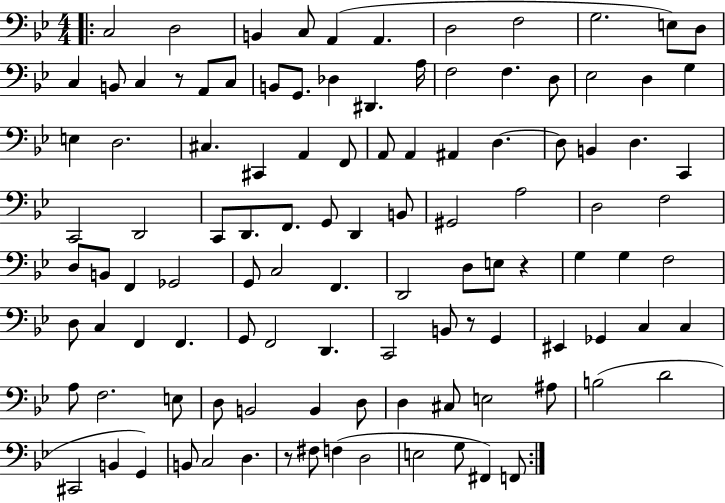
{
  \clef bass
  \numericTimeSignature
  \time 4/4
  \key bes \major
  \repeat volta 2 { \bar ".|:" c2 d2 | b,4 c8 a,4( a,4. | d2 f2 | g2. e8) d8 | \break c4 b,8 c4 r8 a,8 c8 | b,8 g,8. des4 dis,4. a16 | f2 f4. d8 | ees2 d4 g4 | \break e4 d2. | cis4. cis,4 a,4 f,8 | a,8 a,4 ais,4 d4.~ | d8 b,4 d4. c,4 | \break c,2 d,2 | c,8 d,8. f,8. g,8 d,4 b,8 | gis,2 a2 | d2 f2 | \break d8 b,8 f,4 ges,2 | g,8 c2 f,4. | d,2 d8 e8 r4 | g4 g4 f2 | \break d8 c4 f,4 f,4. | g,8 f,2 d,4. | c,2 b,8 r8 g,4 | eis,4 ges,4 c4 c4 | \break a8 f2. e8 | d8 b,2 b,4 d8 | d4 cis8 e2 ais8 | b2( d'2 | \break cis,2 b,4 g,4) | b,8 c2 d4. | r8 fis8 f4( d2 | e2 g8 fis,4) f,8 | \break }
}